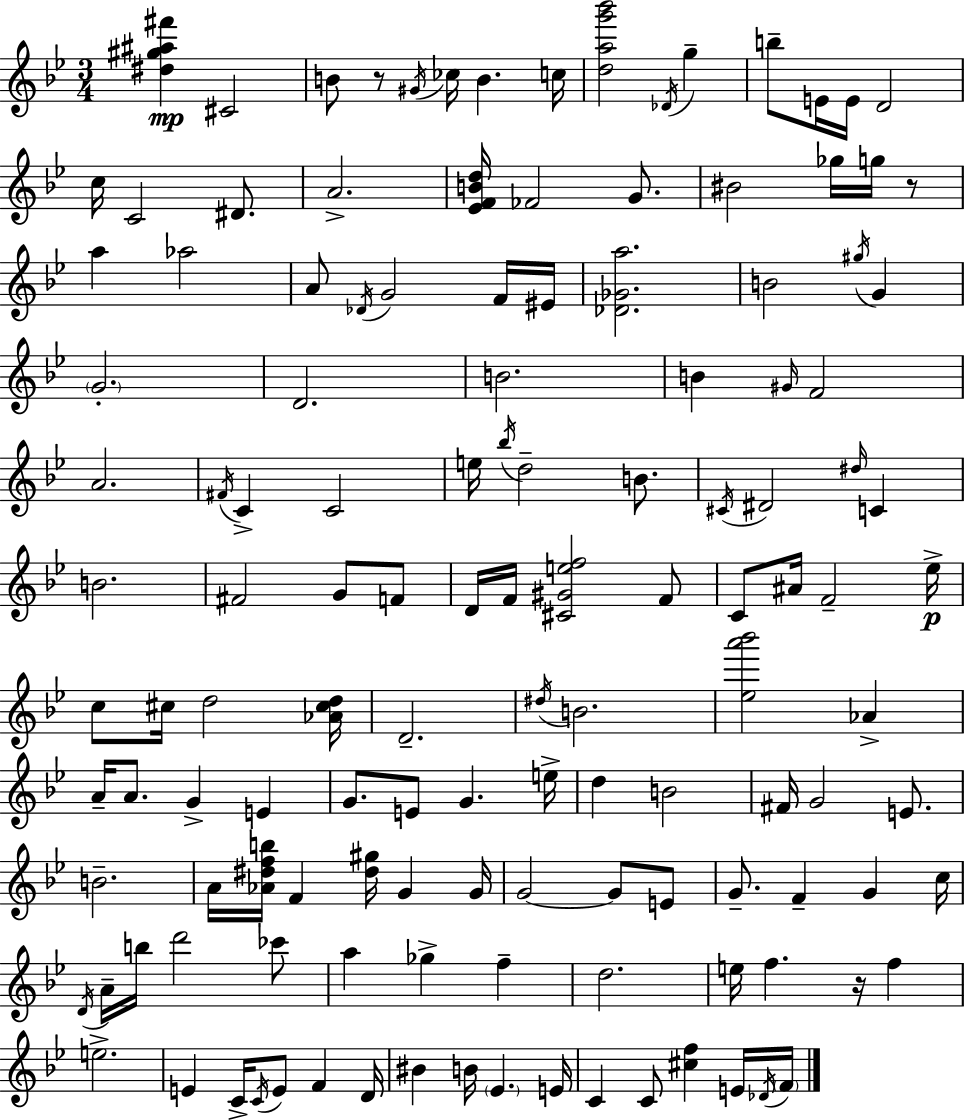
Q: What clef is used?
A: treble